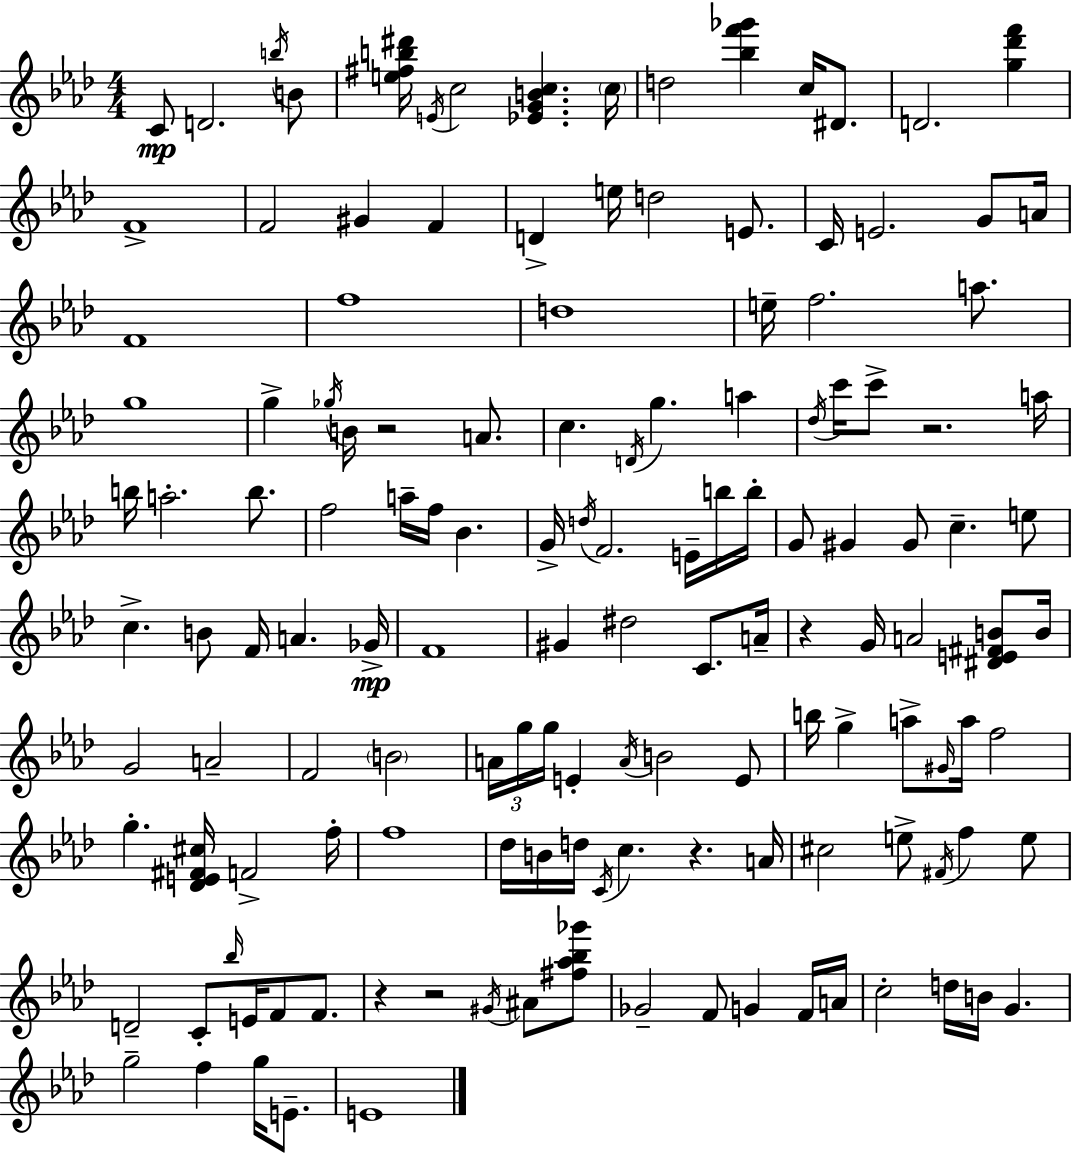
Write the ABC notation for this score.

X:1
T:
M:4/4
L:1/8
K:Ab
!mp!C =D6 {/=b/2} =B | [=e^f=b^d']/2 {/=E/2} c4 [_EG=Bc]3 c/2 | =d4 [bf'_g']2 c/2 ^D3/2 | =D6 [g_d'f']2 |
!accent!F8 | F4 ^G2 F2 | !accent!=D2 =e/2 =d4 =E3/2 | C/2 =E6 G =A/2 |
F8 | f8 | =d8 | !tenuto!=e/2 f6 =a3/2 |
g8 | !accent!g2 {/_g/2} =B/2 z4 =A3/2 | c3 {/=D/2} g3 =a2 | {/d/2} c'/2 !accent!c' z6 =a/2 |
=b/2 .=a6 =b3/2 | f4 !tenuto!=a/2 f/2 B3 | !accent!G/2 {/=d/2} F6 !tenuto!=E/2 =b/2 .=b/2 | G ^G2 ^G !tenuto!c3 =e |
!accent!c3 =B F/2 =A3 !mp!!accent!_G/2 | F8 | ^G2 ^d4 C3/2 !tenuto!=A/2 | z2 G/2 =A4 [^D=E^F=B] =B/2 |
G4 !tenuto!=A4 | F4 =B4 | (3=A/2 g/2 g/2 .=E2 {/=A/2} =B4 =E | =b/2 !accent!g2 !accent!=a {^G/2} =a/2 f4 |
.g3 [D=E^F^c]/2 !accent!=F4 .=f/2 | f8 | d/2 =B/2 =d/2 {/C/2} c3 z3 =A/2 | ^c4 !accent!=e {/^F/2} =f2 =e |
!tenuto!=D4 .C {b/2} =E/2 F F3/2 | z2 z4 {/^G/2} ^A [^f_ab_g'] | !tenuto!_G4 F =G2 F/2 =A/2 | .c4 =d/2 =B/2 G3 |
!tenuto!g4 f2 g/2 !tenuto!=E3/2 | =E8 |]